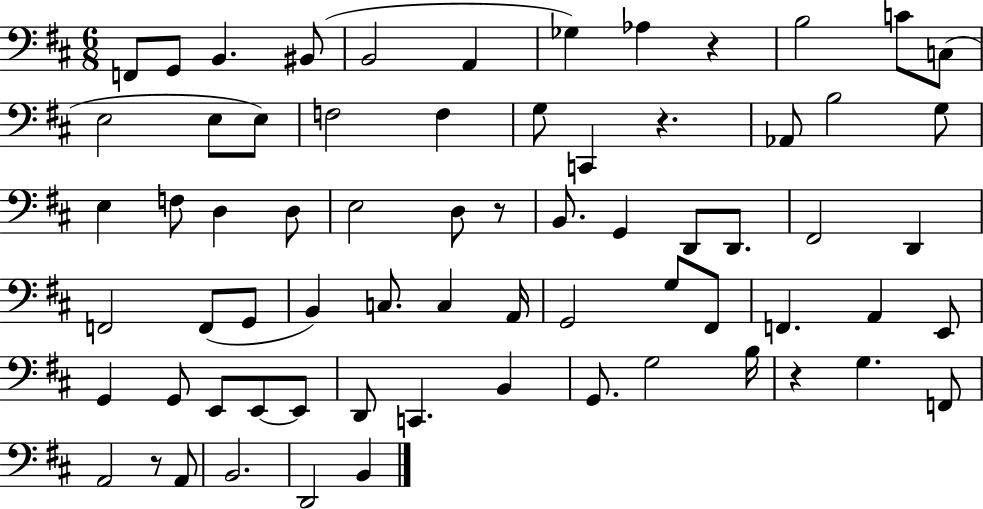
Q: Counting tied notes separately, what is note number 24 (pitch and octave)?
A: D3